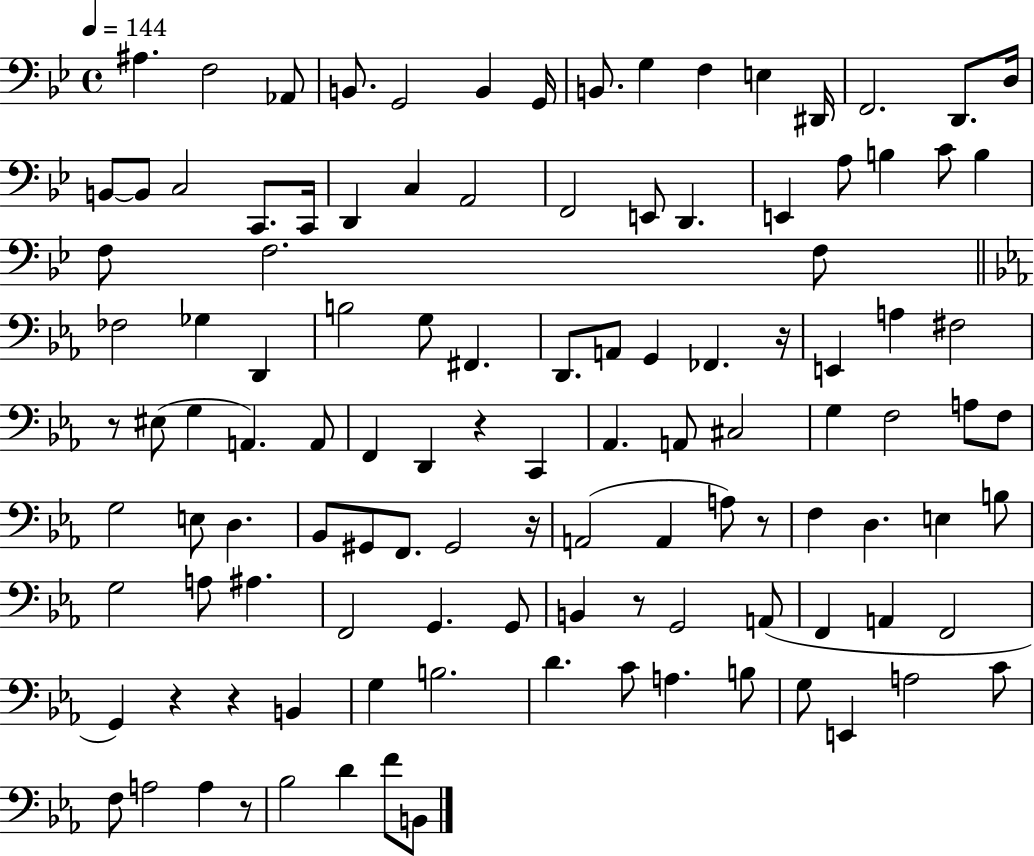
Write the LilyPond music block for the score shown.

{
  \clef bass
  \time 4/4
  \defaultTimeSignature
  \key bes \major
  \tempo 4 = 144
  ais4. f2 aes,8 | b,8. g,2 b,4 g,16 | b,8. g4 f4 e4 dis,16 | f,2. d,8. d16 | \break b,8~ b,8 c2 c,8. c,16 | d,4 c4 a,2 | f,2 e,8 d,4. | e,4 a8 b4 c'8 b4 | \break f8 f2. f8 | \bar "||" \break \key c \minor fes2 ges4 d,4 | b2 g8 fis,4. | d,8. a,8 g,4 fes,4. r16 | e,4 a4 fis2 | \break r8 eis8( g4 a,4.) a,8 | f,4 d,4 r4 c,4 | aes,4. a,8 cis2 | g4 f2 a8 f8 | \break g2 e8 d4. | bes,8 gis,8 f,8. gis,2 r16 | a,2( a,4 a8) r8 | f4 d4. e4 b8 | \break g2 a8 ais4. | f,2 g,4. g,8 | b,4 r8 g,2 a,8( | f,4 a,4 f,2 | \break g,4) r4 r4 b,4 | g4 b2. | d'4. c'8 a4. b8 | g8 e,4 a2 c'8 | \break f8 a2 a4 r8 | bes2 d'4 f'8 b,8 | \bar "|."
}